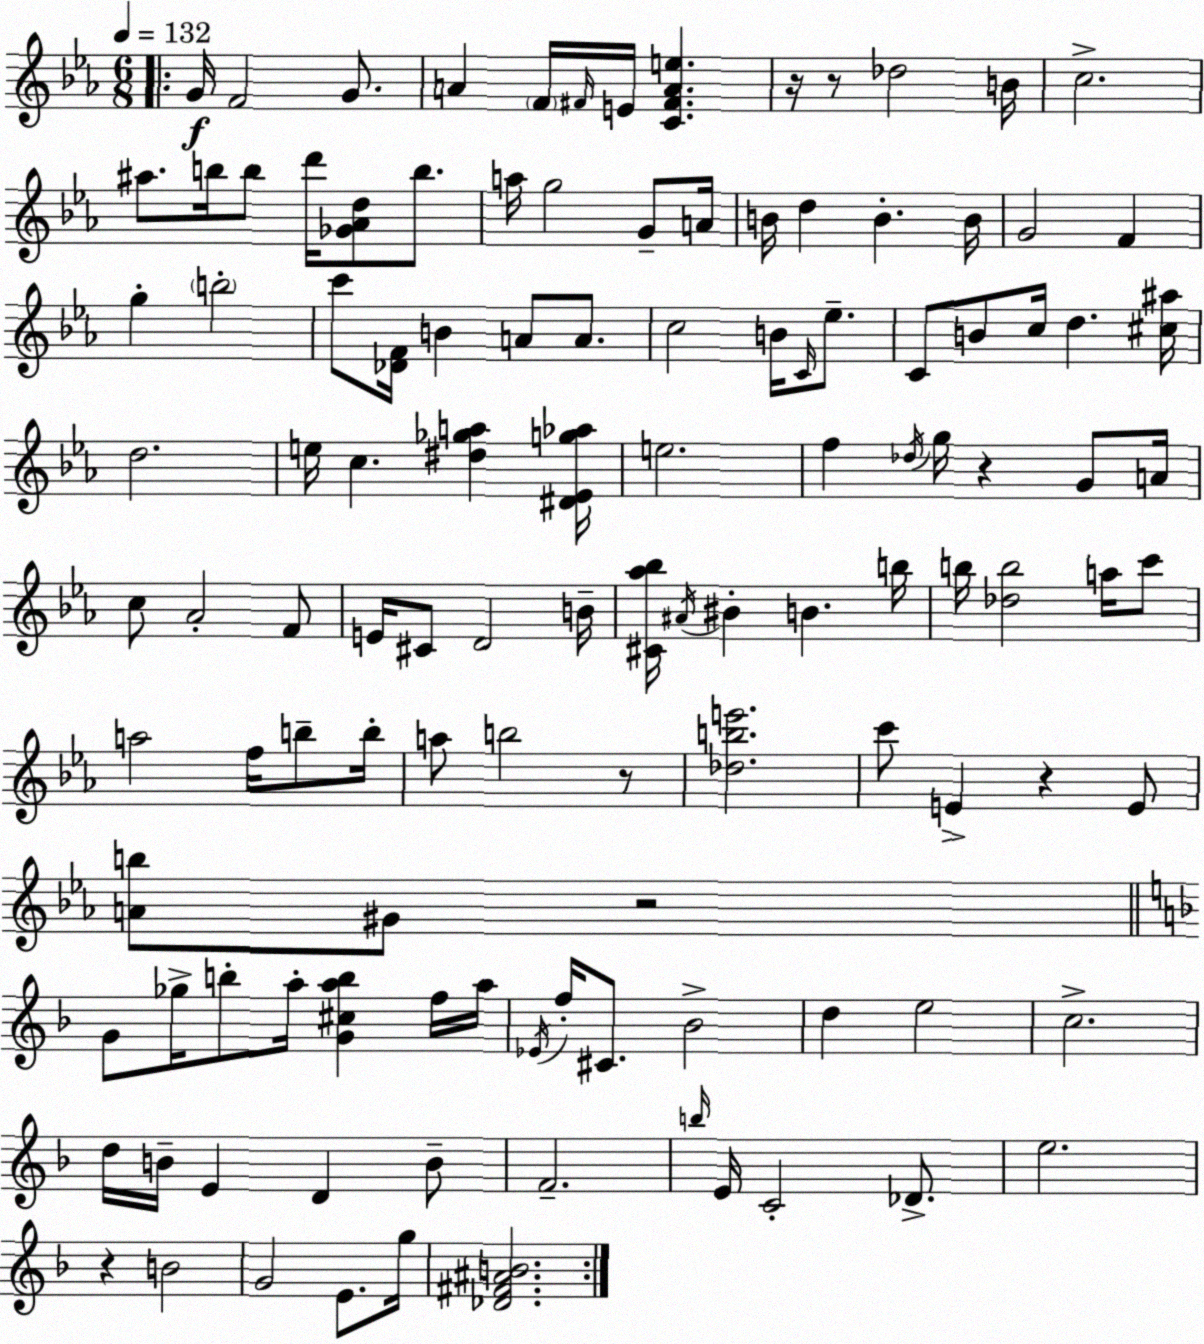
X:1
T:
M:6/8
L:1/8
Q:1/4=132
K:Cm
|: !f!G/2 F4 G3/2 | =A2 F/2 {^F/2} =E/2 [C^F=A=e]3 | z/2 z _d4 =B/2 | !accent!c6 |
^a3/2 =b/2 =b d'/2 [_G_Ad] =b3/2 | =a/2 g4 !tenuto!G =A/2 | =B/2 d2 .=B3 =B/2 | G4 F2 |
.g2 .=b4 | c' [_DF]/2 =B2 =A =A3/2 | c4 =B/2 {C/2} !tenuto!e3/2 | C =B c/2 d3 [^c^a]/2 |
d6 | =e/2 c3 [^d_g=a]2 [^D_E=g_a]/2 | =e6 | f2 {/_d/2} g/2 z2 G =A/2 |
c .A4 F | =E/2 ^C D4 !tenuto!=B/2 | [^Cab]/2 {/^A/2} .^B2 =B3 =b/2 | =b/2 [_d=b]4 =a/2 c' |
=a4 f/2 !tenuto!=b .=b/2 | =a =b4 z | [_d=b=e']6 | c' !accent!=E2 z2 =E |
[=A=b] ^G z4 ||
K:F
G !accent!_g/2 .=b .a/2 [=G^ca=b]2 f/2 a/2 | {/_E/2} .f/2 ^C3/2 !accent!B4 | d2 e4 | !accent!c6 |
d/2 !tenuto!=B/2 E2 D2 !tenuto!=B | !tenuto!F6 | {=b/2} E/2 .C4 !accent!_D3/2 | e6 |
z2 =B4 | G4 E3/2 g/2 | [_D^F^A=B]6 :|